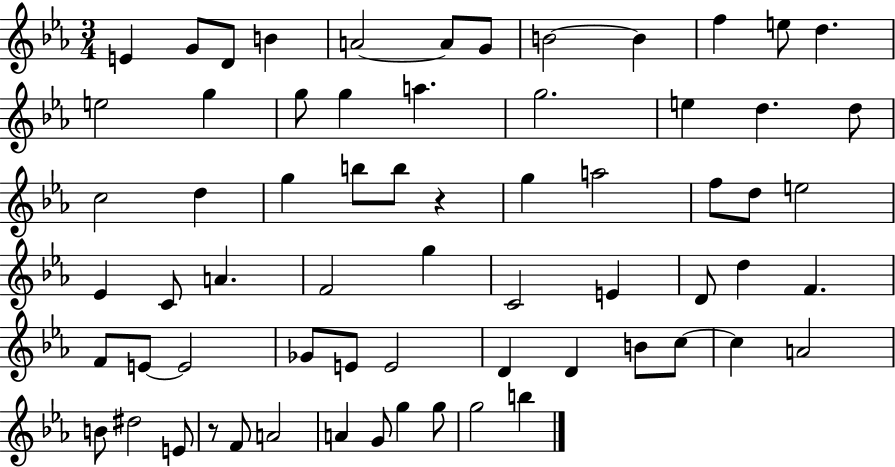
X:1
T:
M:3/4
L:1/8
K:Eb
=E2 G D =B2 | =A4- =A G | =B4- =B2 | f2 =e d3 |
=e4 g2 | g g2 =a3 | g6 | =e2 d3 d |
c4 d2 | g2 =b =b z2 | g2 =a4 | f d =e4 |
E2 C =A3 | F4 g2 | C4 =E2 | D d2 F3 |
F =E- =E4 | _G =E =E4 | D2 D2 =B c- | c2 =A4 |
=B ^d4 =E | z F =A4 | =A2 G g2 g | g4 =b2 |]